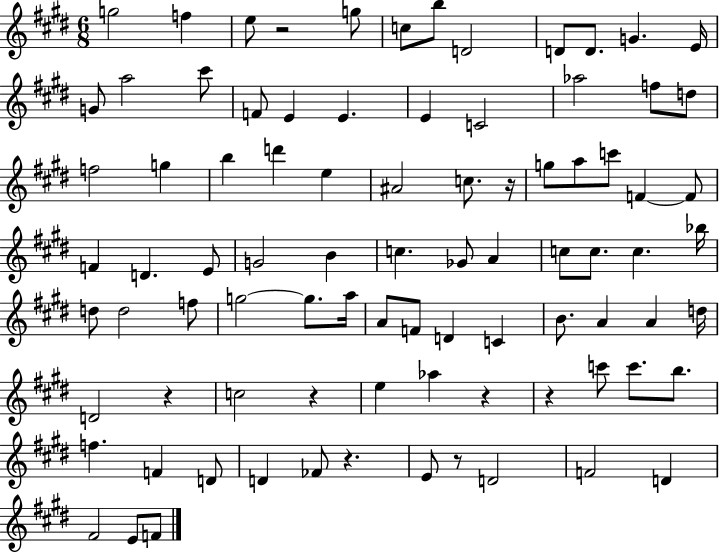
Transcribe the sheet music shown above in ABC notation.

X:1
T:
M:6/8
L:1/8
K:E
=g4 =f2 | e z4 =g | =c b =D4 | =D =D3/2 =G3 E/2 |
=G a4 c' | =F E2 E3 | E2 =C4 | _a4 =f =d |
=f4 =g2 | b2 =d'2 e2 | ^A4 =c3/2 z/2 | =g a =c' =F2- =F |
=F2 =D3 E | =G4 B2 | =c3 _G A2 | =c =c3/2 =c3 _b/2 |
=d =d4 =f | =g4- =g3/2 a/2 | A =F =D2 =C2 | B3/2 A2 A2 =d/2 |
=D4 z2 | =c4 z2 | e2 _a2 z2 | z2 =c' =c'3/2 b3/2 |
=f3 =F2 =D | =D2 _F z3 | E z =D4 | =F4 =D2 |
F4 E =F |]